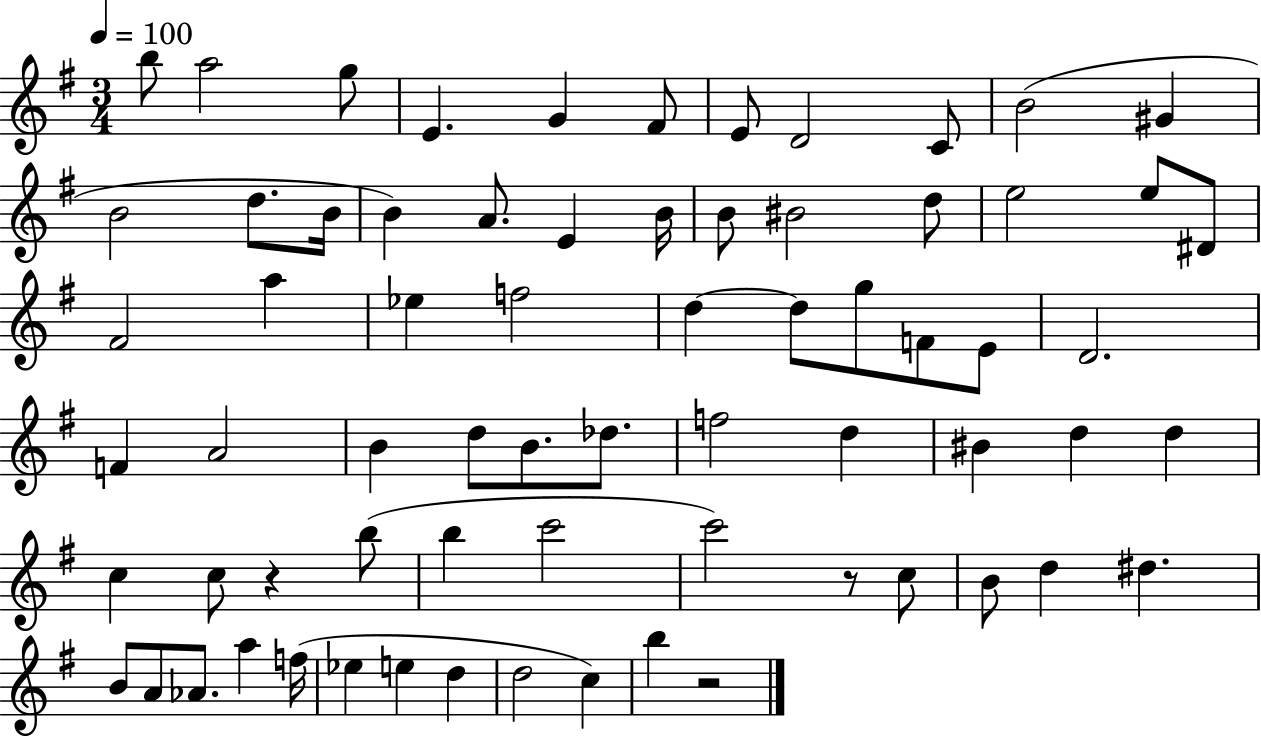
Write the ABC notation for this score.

X:1
T:
M:3/4
L:1/8
Q:1/4=100
K:G
b a4 g | E3 G2 F | E D4 C | (B4 ^G2 |
B4 d3/2 B/2 | B2) A3/2 E2 B/2 | B ^B4 d | e4 e ^D |
F4 a2 | _e2 =f4 | d2- d g =F E | D6 |
=F2 A4 | B2 d B3/2 _d3/2 | =f4 d2 | ^B2 d2 d2 |
c2 c z2 (b | b2 c'4 | c'4) z c | B d2 ^d3 |
B A _A3/2 =a2 (=f/2 | _e2 =e2 d2 | d4 c2) | b2 z4 |]